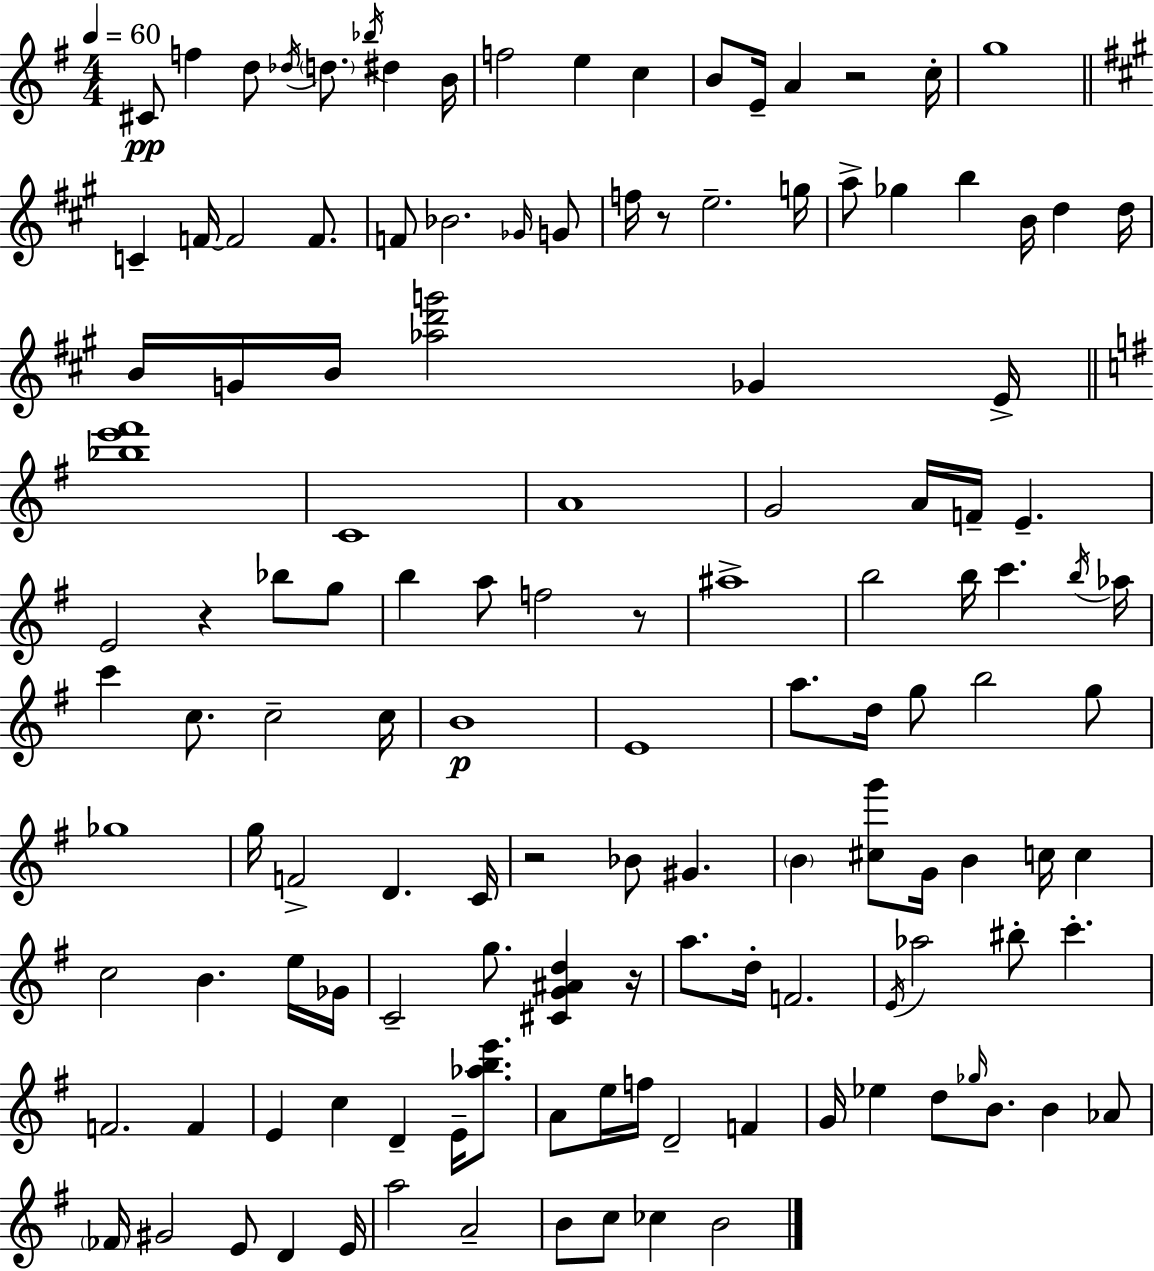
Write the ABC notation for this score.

X:1
T:
M:4/4
L:1/8
Q:1/4=60
K:G
!pp!^C =f2 d {/_d/2} =d3/2 {/_b/2} ^d2 =B/2 | =f4 e2 c2 | B !tenuto!E/2 A2 z4 .c/2 | g8 ||
K:A
!tenuto!=C2 =F/2- =F4 =F3/2 | =F _B6 {_G/2} =G | =f/2 z !tenuto!e6 =g/2 | !accent!a _g2 b2 B/2 d2 d/2 |
B/2 =G/2 B/2 [_ad'=g']4 _G2 !accent!E/2 ||
K:G
[_be'f']8 | C8 | A8 | G4 A/2 !tenuto!=F/2 !tenuto!E3 |
E4 z2 _b g | b2 a =f4 z | !accent!^a8 | b4 b/2 c'3 {/b/2} _a/2 |
c'2 c3/2 !tenuto!c4 c/2 | !p!B8 | E8 | a3/2 d/2 g b4 g |
_g8 | g/2 !accent!=F4 D3 C/2 | z4 _B ^G3 | B2 [^cg'] G/2 B2 =c/2 =c2 |
c4 B3 e/2 _G/2 | !tenuto!C4 g3/2 [^CG^Ad]2 z/2 | a3/2 .d/2 =F6 | {/E/2} _a4 .^b .c'3 |
=F6 =F2 | E2 c2 !tenuto!D2 !tenuto!E/2 [_abe']3/2 | A e/2 =f/2 !tenuto!D4 =F2 | G/2 _e2 d {_g/2} B3/2 B2 _A |
_F/2 ^G4 E D2 E/2 | a4 !tenuto!A4 | B c _c2 B4 |]